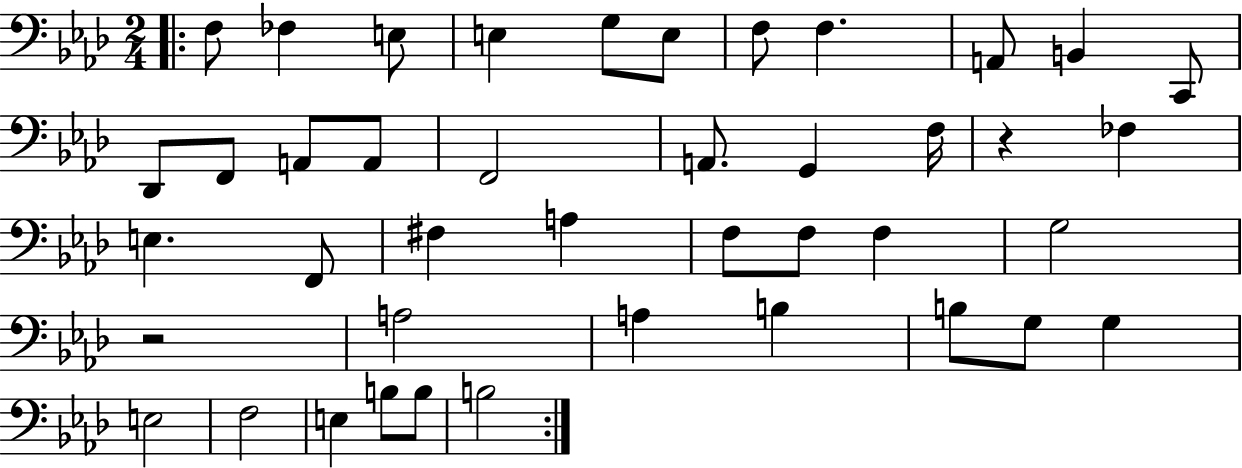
X:1
T:
M:2/4
L:1/8
K:Ab clef=bass
|: F, _F,2 =E, | =E,2 G, =E, | F, F,3 | =A,, =B,,2 C,, |
D,, F,, =A,, =A,, | F,,4 | =A,,3/2 G,,2 F,/2 | z2 _F,2 |
=E,3 F,, | ^F,2 =A,2 | F, F, F,2 | G,4 |
z4 | =A,4 | =A,2 =B,2 | =B, G, G,2 |
=E,4 | F,4 | =E,2 =B, =B, | =B,4 :|